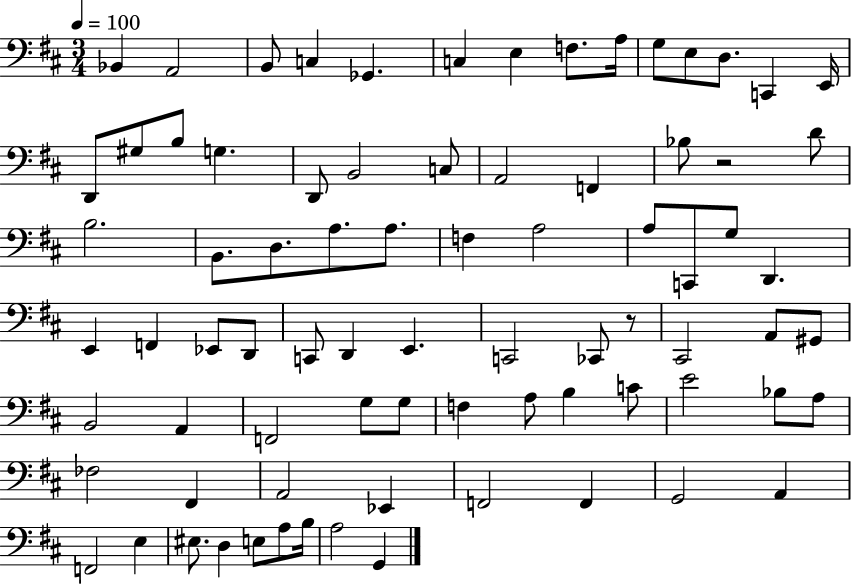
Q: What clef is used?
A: bass